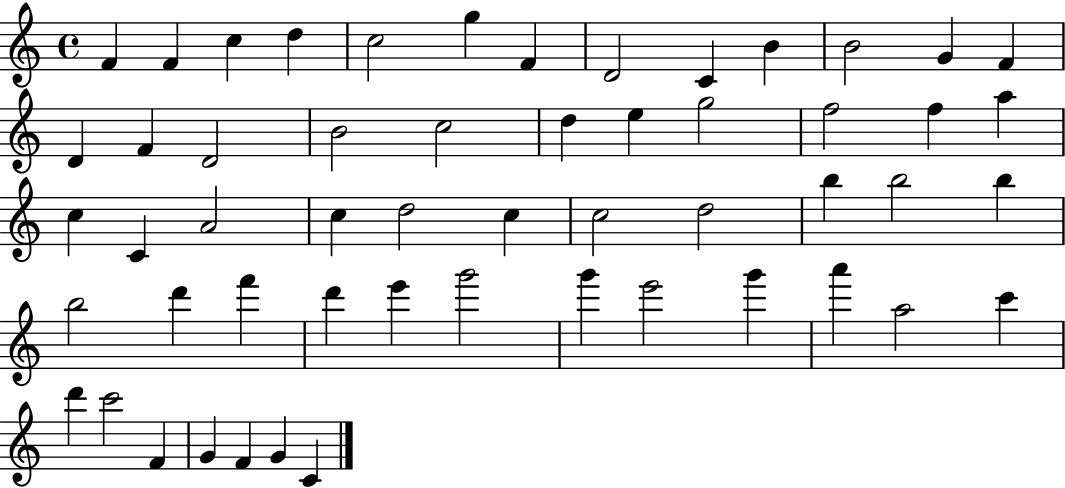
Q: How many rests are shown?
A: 0